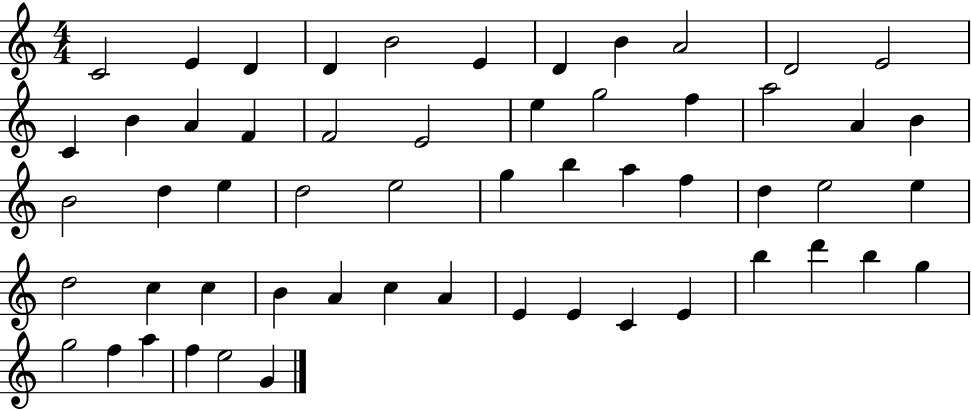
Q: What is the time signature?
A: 4/4